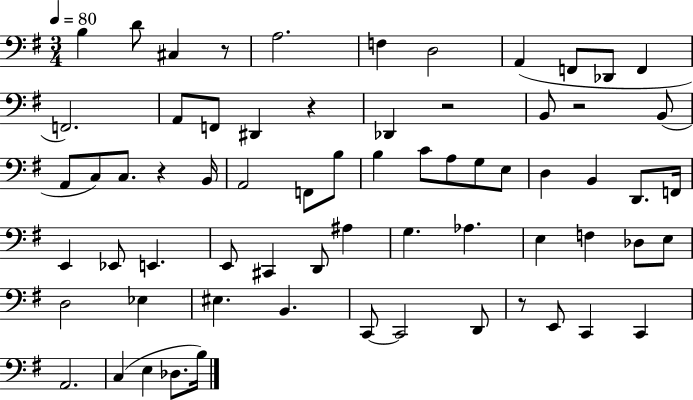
B3/q D4/e C#3/q R/e A3/h. F3/q D3/h A2/q F2/e Db2/e F2/q F2/h. A2/e F2/e D#2/q R/q Db2/q R/h B2/e R/h B2/e A2/e C3/e C3/e. R/q B2/s A2/h F2/e B3/e B3/q C4/e A3/e G3/e E3/e D3/q B2/q D2/e. F2/s E2/q Eb2/e E2/q. E2/e C#2/q D2/e A#3/q G3/q. Ab3/q. E3/q F3/q Db3/e E3/e D3/h Eb3/q E#3/q. B2/q. C2/e C2/h D2/e R/e E2/e C2/q C2/q A2/h. C3/q E3/q Db3/e. B3/s